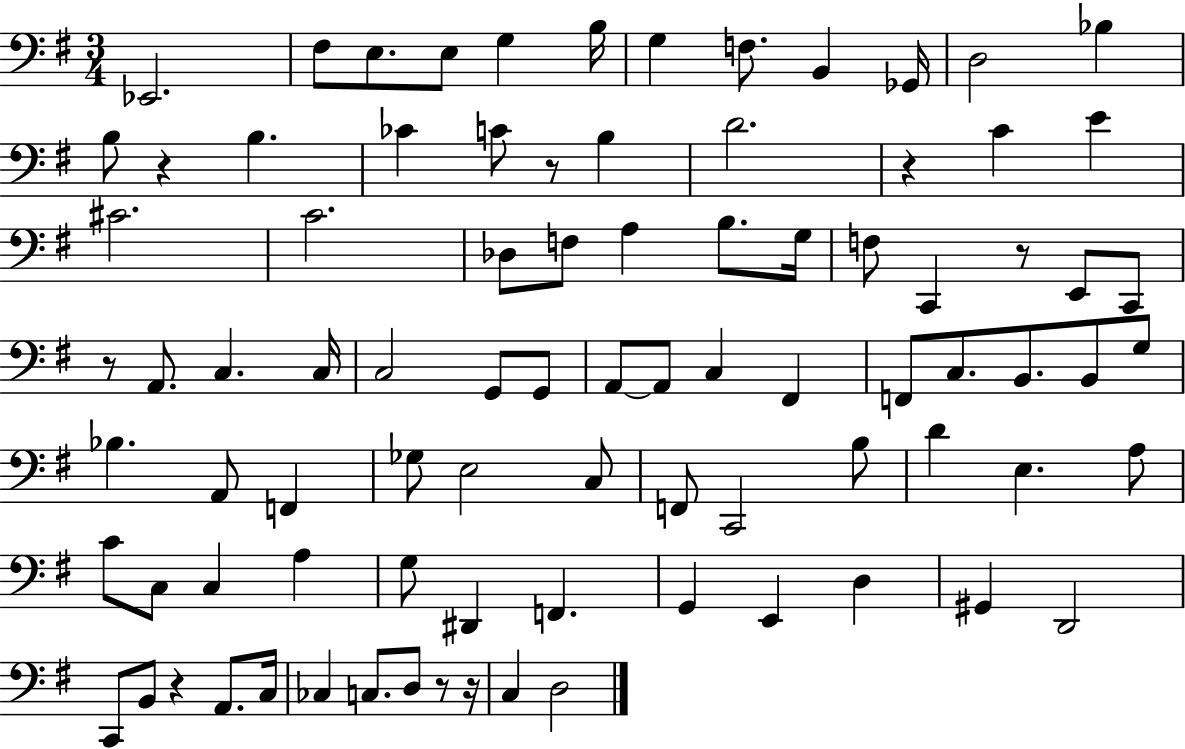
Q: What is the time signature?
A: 3/4